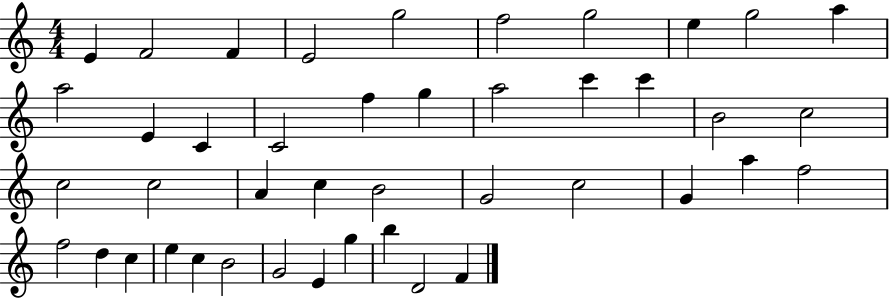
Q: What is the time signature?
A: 4/4